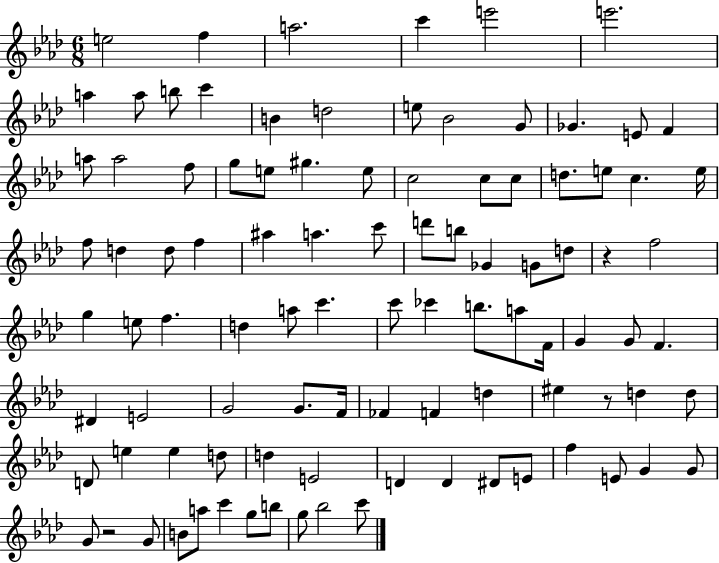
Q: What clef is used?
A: treble